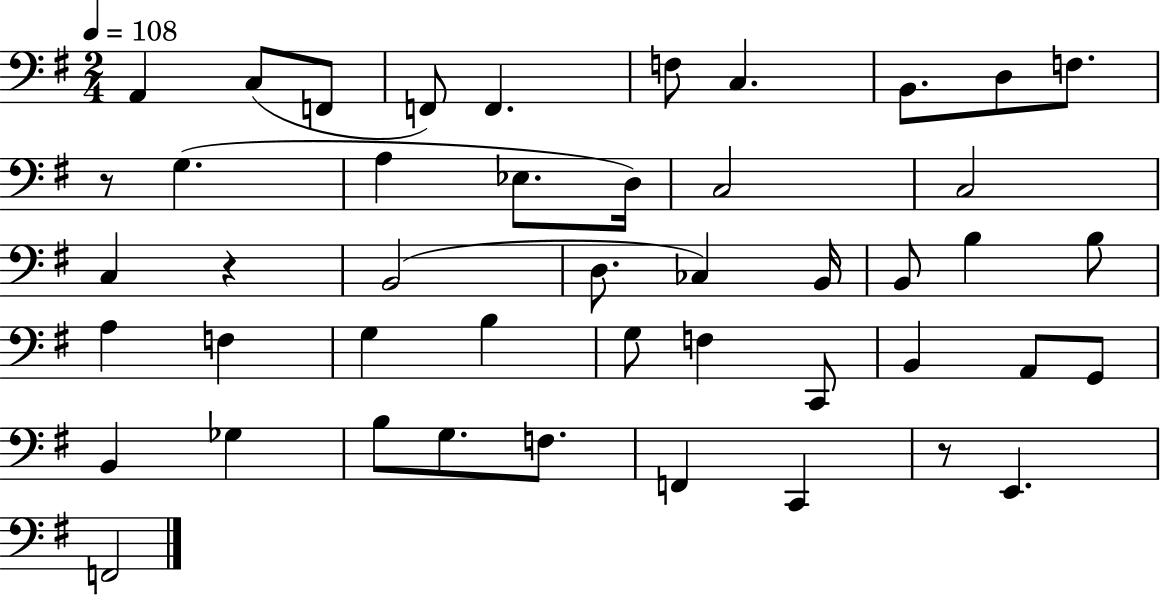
X:1
T:
M:2/4
L:1/8
Q:1/4=108
K:G clef=bass
A,,2 (C, =F,, | =F,,) =F,,3 | =F, C,3 | B,,3/2 D, =F,3/2 |
z (G,3 | A,2 _E,3/2 D,/2) | C,4 | C,4 |
C,2 z2 | (B,,4 | D,3/2 _C,2) B,,/2 | B,, B,2 B, |
A,2 =F,2 | G,2 B,2 | G, =F,2 C,, | B,,2 A,, G,, |
B,,2 _G,2 | B, G,3/2 =F,3/2 | =F,,2 C,,2 | z E,,3 |
=F,,4 |]